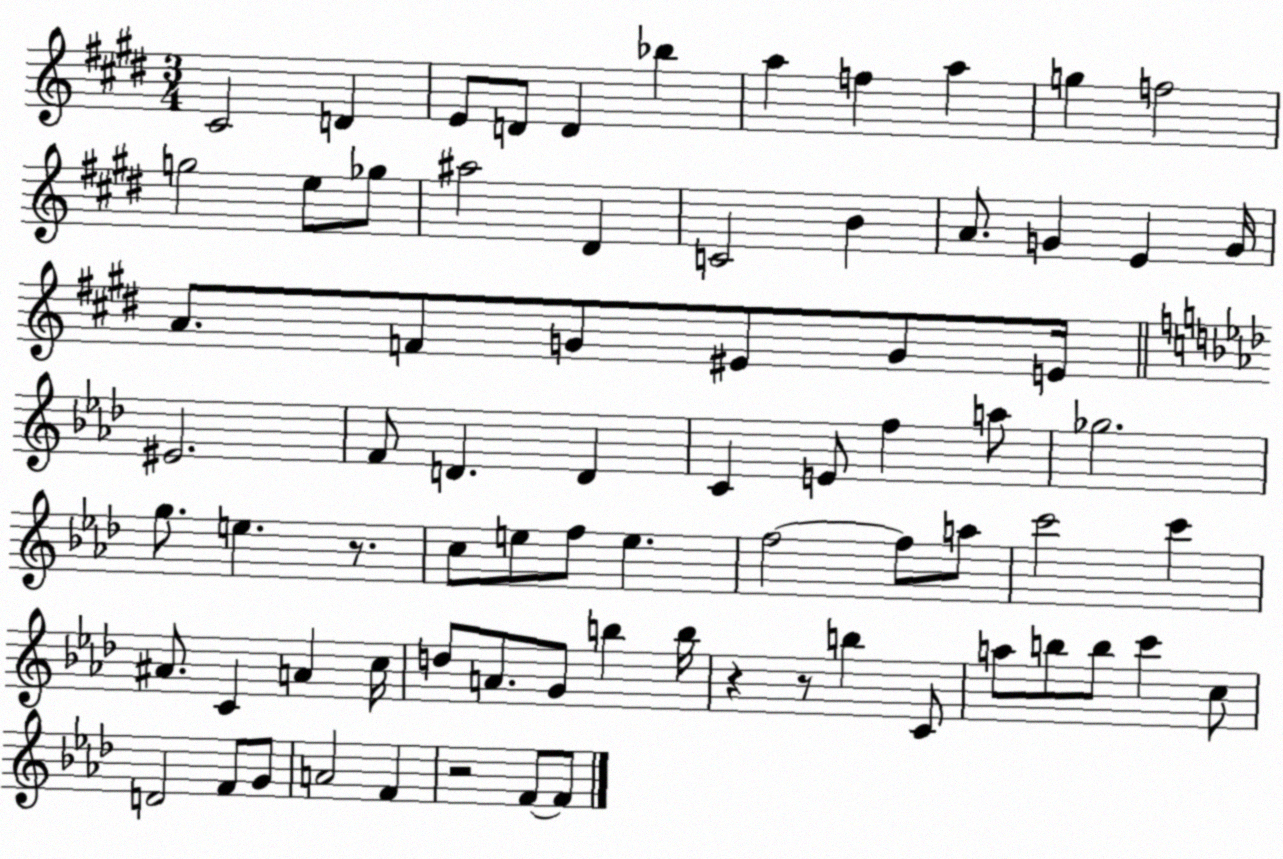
X:1
T:
M:3/4
L:1/8
K:E
C4 =D2 | E =D =D2 _b2 | a2 =f2 a2 | =g2 =f4 |
=g4 e _g | ^a4 D2 | =C4 B2 | A3/2 =G2 E2 =G/2 |
A3/2 =F =G ^E =G =E/2 ||
K:Fm
^E6 | F =D3 =D2 | C2 =E f2 =a | _g6 |
g3/2 =e3 z3/2 | c =e f =e3 | f4- f =a | c'4 c'2 |
^A3/2 C2 =A2 c/2 | =d =A3/2 G =b2 =b/2 | z2 z =b2 C | =a =b =b c'2 c |
=D4 F G | =A4 F2 | z4 F- F |]